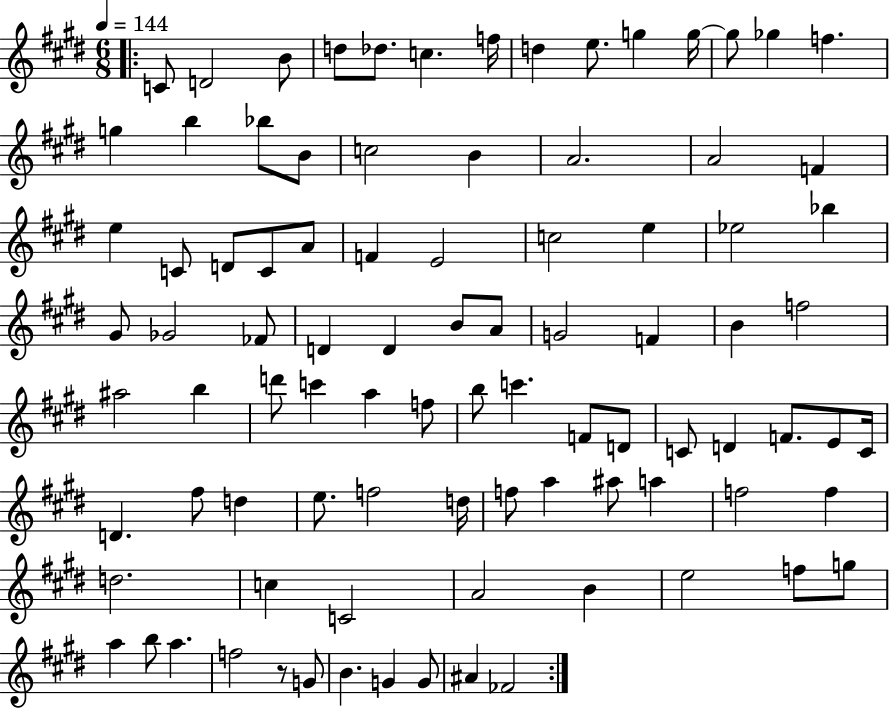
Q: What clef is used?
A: treble